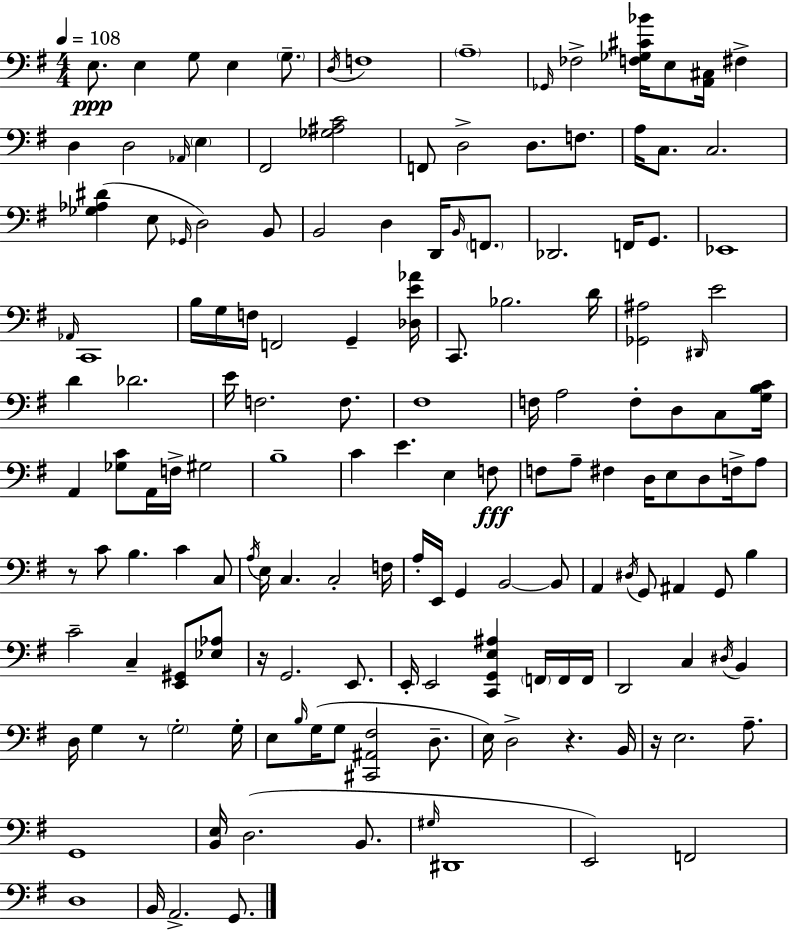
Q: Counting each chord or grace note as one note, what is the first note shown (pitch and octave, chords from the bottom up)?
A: E3